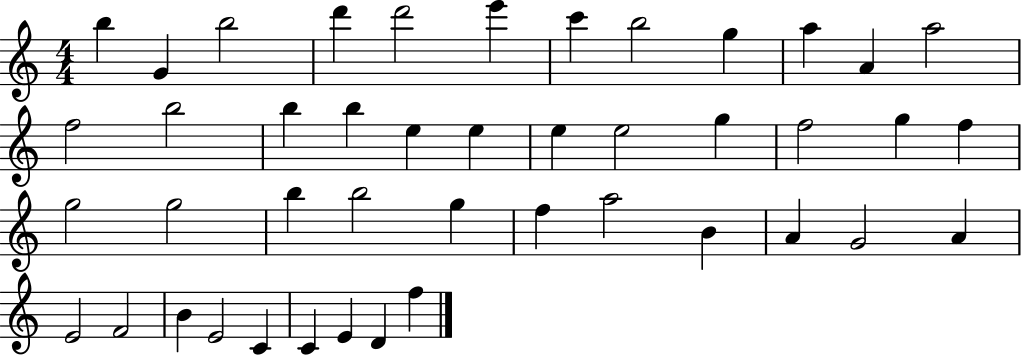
{
  \clef treble
  \numericTimeSignature
  \time 4/4
  \key c \major
  b''4 g'4 b''2 | d'''4 d'''2 e'''4 | c'''4 b''2 g''4 | a''4 a'4 a''2 | \break f''2 b''2 | b''4 b''4 e''4 e''4 | e''4 e''2 g''4 | f''2 g''4 f''4 | \break g''2 g''2 | b''4 b''2 g''4 | f''4 a''2 b'4 | a'4 g'2 a'4 | \break e'2 f'2 | b'4 e'2 c'4 | c'4 e'4 d'4 f''4 | \bar "|."
}